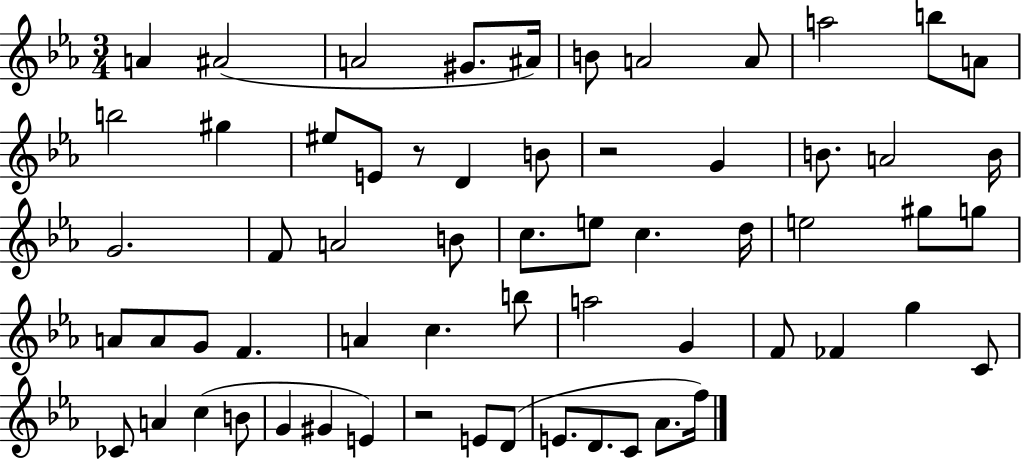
A4/q A#4/h A4/h G#4/e. A#4/s B4/e A4/h A4/e A5/h B5/e A4/e B5/h G#5/q E#5/e E4/e R/e D4/q B4/e R/h G4/q B4/e. A4/h B4/s G4/h. F4/e A4/h B4/e C5/e. E5/e C5/q. D5/s E5/h G#5/e G5/e A4/e A4/e G4/e F4/q. A4/q C5/q. B5/e A5/h G4/q F4/e Fb4/q G5/q C4/e Cb4/e A4/q C5/q B4/e G4/q G#4/q E4/q R/h E4/e D4/e E4/e. D4/e. C4/e Ab4/e. F5/s